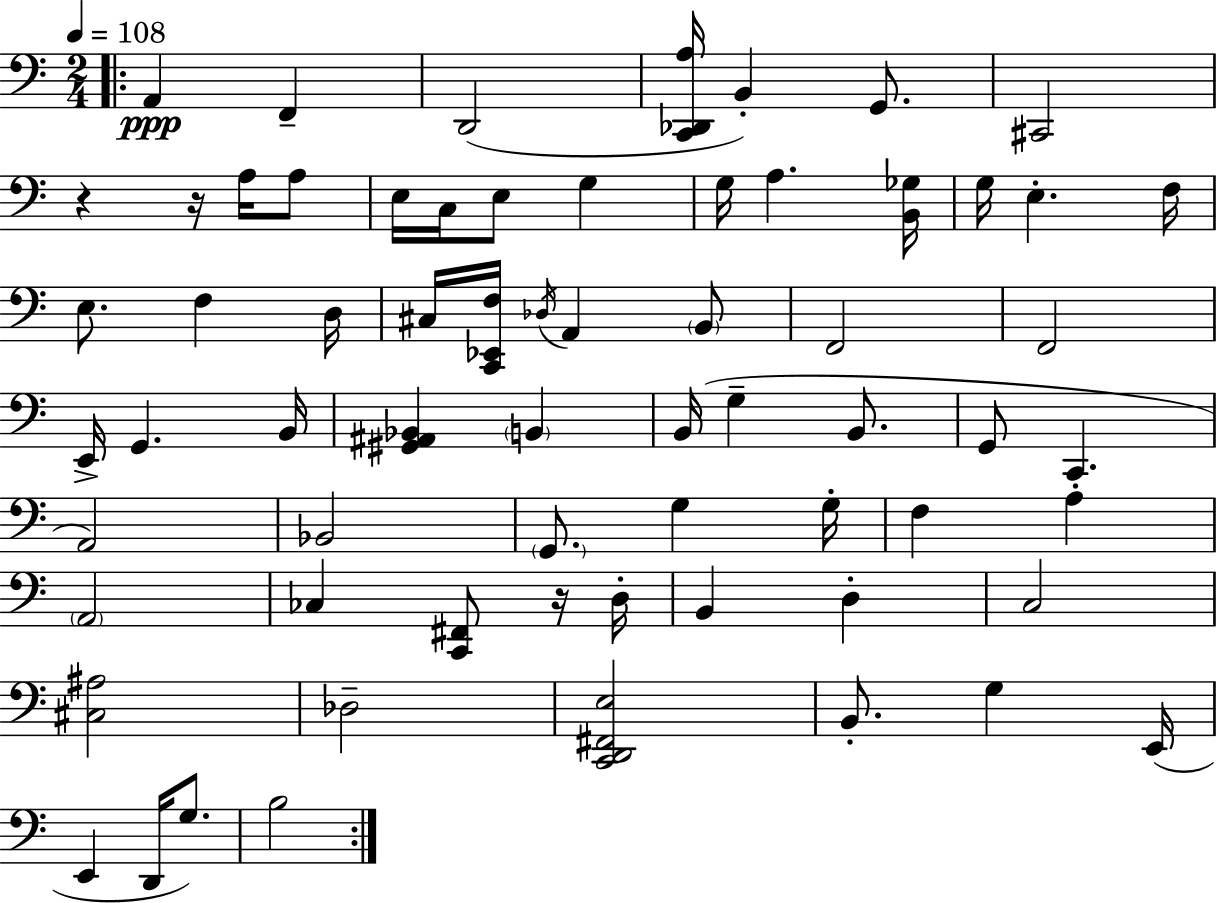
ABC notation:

X:1
T:
M:2/4
L:1/8
Q:1/4=108
K:Am clef=bass
|: !ppp!A,,2 !tenuto!F,,2 | (D,,4 | [C,,_D,,A,]/2 .B,,2) G,,3/2 | ^C,,4 |
z2 z/2 A,/2 A, | E,/2 C,/2 E, G,2 | G,/2 A,3 [B,,_G,]/2 | G,/2 .E,3 F,/2 |
E,3/2 F,2 D,/2 | ^C,/2 [=C,,_E,,F,]/2 {/_D,/2} A,,2 B,, | F,,4 | F,,4 |
!accent!E,,/2 G,,3 B,,/2 | [^G,,^A,,_B,,]2 =B,,2 | (B,,/2 !tenuto!G,2 B,,3/2 | G,, .C,,3 |
A,,4) | _B,,4 | G,,3/2 G,2 .G,/2 | F,2 A,2 |
A,,4 | _C,2 [=C,,^F,,] z/2 .D,/2 | B,,2 .D,2 | C,4 |
[^C,^A,]4 | !tenuto!_D,4 | [C,,D,,^F,,E,]4 | .B,,3/2 G,2 (E,,/2 |
E,,2 D,,/2 G,3/2) | B,4 :|